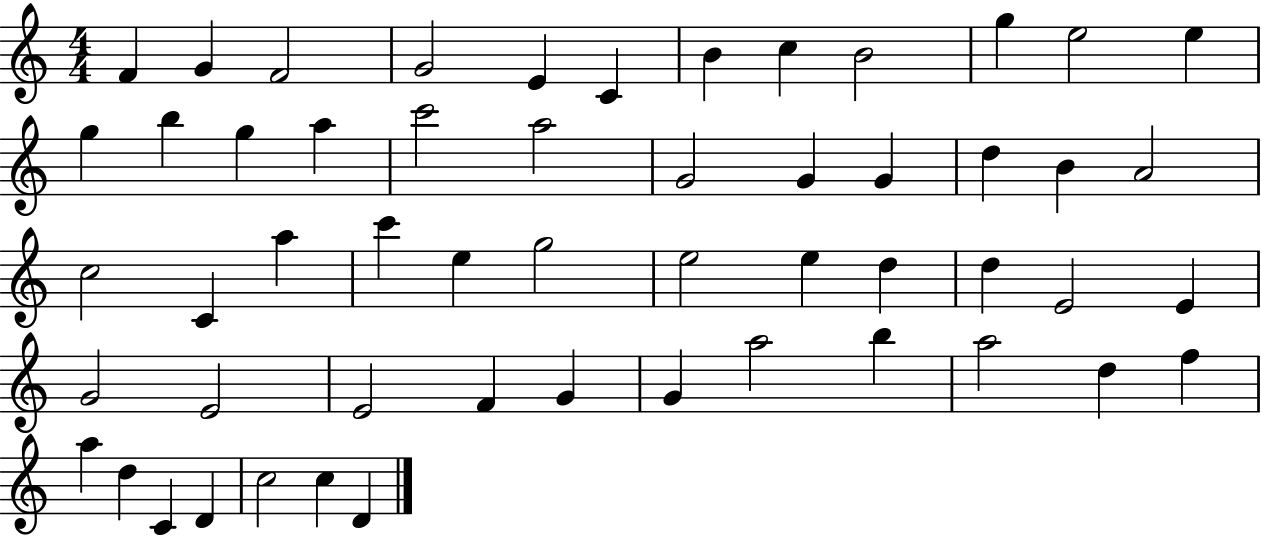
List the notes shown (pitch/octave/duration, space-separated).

F4/q G4/q F4/h G4/h E4/q C4/q B4/q C5/q B4/h G5/q E5/h E5/q G5/q B5/q G5/q A5/q C6/h A5/h G4/h G4/q G4/q D5/q B4/q A4/h C5/h C4/q A5/q C6/q E5/q G5/h E5/h E5/q D5/q D5/q E4/h E4/q G4/h E4/h E4/h F4/q G4/q G4/q A5/h B5/q A5/h D5/q F5/q A5/q D5/q C4/q D4/q C5/h C5/q D4/q